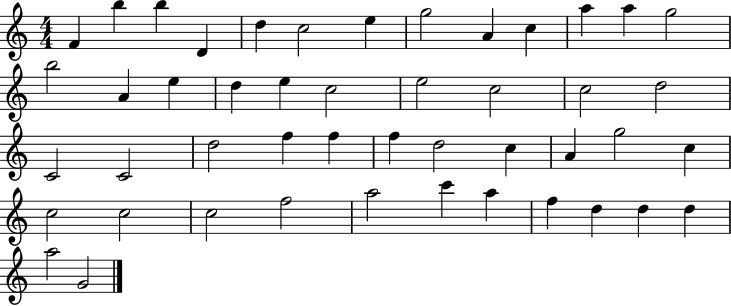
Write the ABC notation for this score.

X:1
T:
M:4/4
L:1/8
K:C
F2 b2 b2 D2 | d2 c4 e2 | g4 A2 c2 | a2 a2 g4 |
b4 A2 e2 | d2 e2 c4 | e4 c4 | c4 d4 |
C4 C4 | d4 f2 f2 | f2 d4 c2 | A2 g4 c2 |
c4 c4 | c4 f4 | a4 c'2 a2 | f2 d2 d2 d2 |
a4 G4 |]